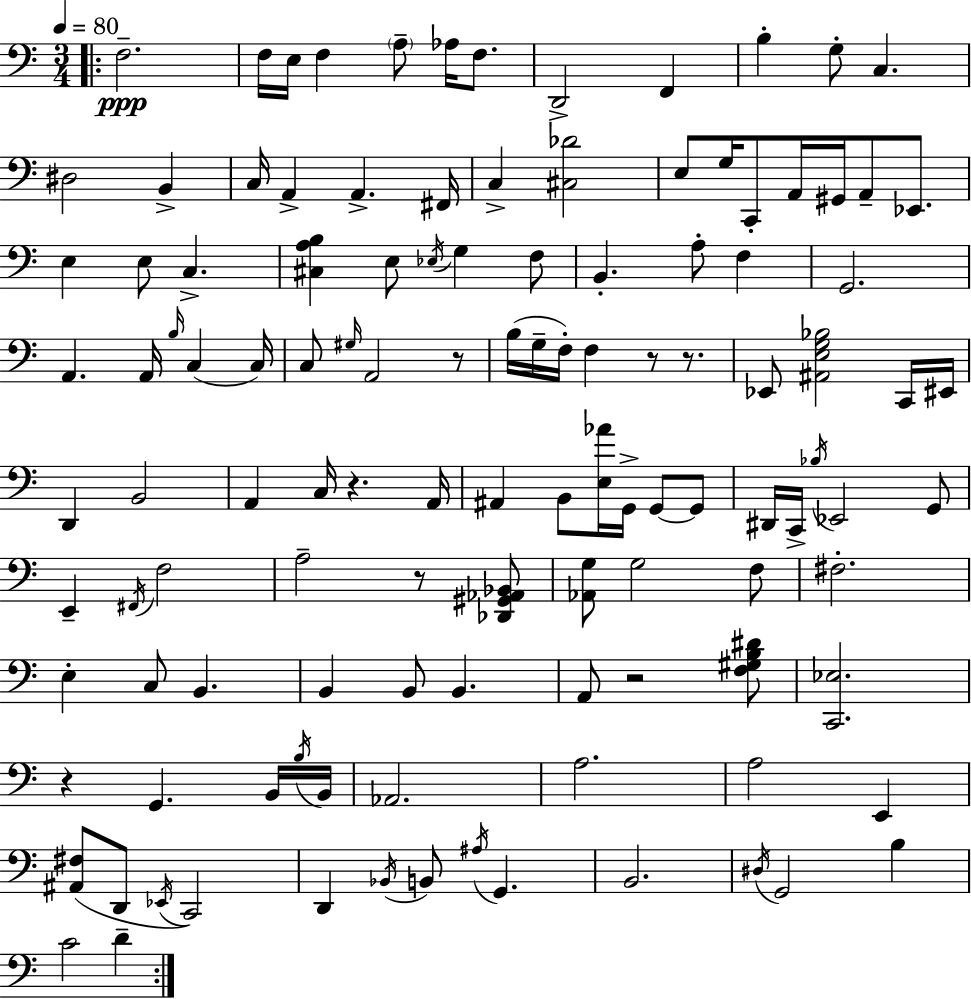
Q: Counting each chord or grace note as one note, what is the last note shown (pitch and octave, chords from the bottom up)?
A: D4